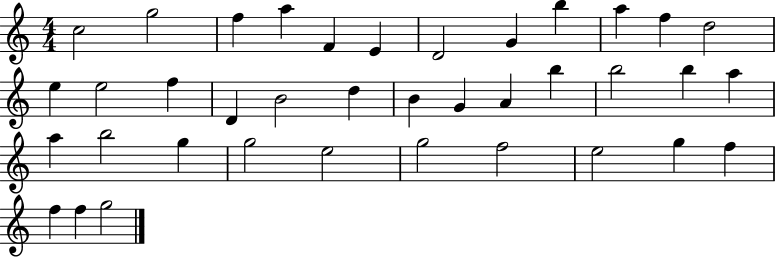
X:1
T:
M:4/4
L:1/8
K:C
c4 g4 | f2 a2 F2 E2 | D4 G2 b2 | a2 f2 d4 |
e2 e4 f2 | D2 B4 d2 | B2 G2 A2 b2 | b4 b2 a2 |
a2 b4 g2 | g4 e4 | g4 f4 | e4 g2 f2 |
f2 f2 g4 |]